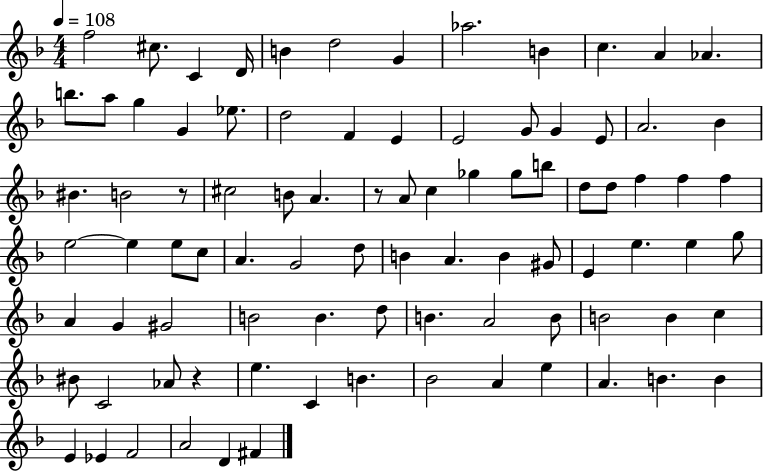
{
  \clef treble
  \numericTimeSignature
  \time 4/4
  \key f \major
  \tempo 4 = 108
  f''2 cis''8. c'4 d'16 | b'4 d''2 g'4 | aes''2. b'4 | c''4. a'4 aes'4. | \break b''8. a''8 g''4 g'4 ees''8. | d''2 f'4 e'4 | e'2 g'8 g'4 e'8 | a'2. bes'4 | \break bis'4. b'2 r8 | cis''2 b'8 a'4. | r8 a'8 c''4 ges''4 ges''8 b''8 | d''8 d''8 f''4 f''4 f''4 | \break e''2~ e''4 e''8 c''8 | a'4. g'2 d''8 | b'4 a'4. b'4 gis'8 | e'4 e''4. e''4 g''8 | \break a'4 g'4 gis'2 | b'2 b'4. d''8 | b'4. a'2 b'8 | b'2 b'4 c''4 | \break bis'8 c'2 aes'8 r4 | e''4. c'4 b'4. | bes'2 a'4 e''4 | a'4. b'4. b'4 | \break e'4 ees'4 f'2 | a'2 d'4 fis'4 | \bar "|."
}